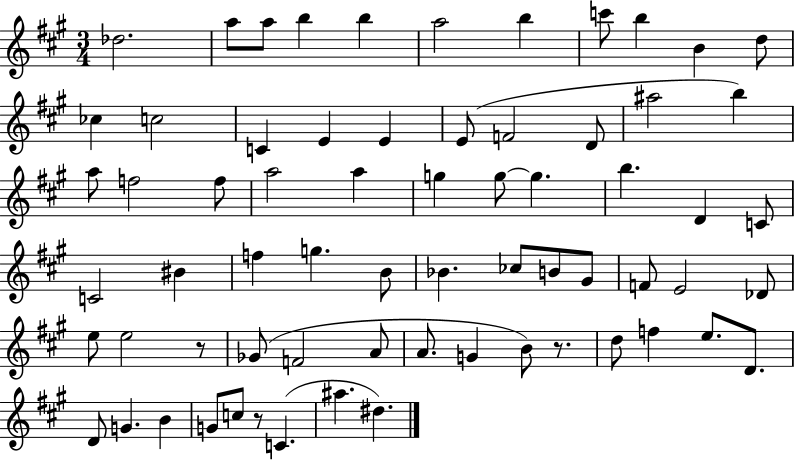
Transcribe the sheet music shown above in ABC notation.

X:1
T:
M:3/4
L:1/8
K:A
_d6 | a a b2 b2 | a4 b2 | =c' b2 B2 d |
_c2 =c4 | =C2 E2 E2 | (E =F4 D | ^a4 b2) |
a =f4 =f | a4 a2 | =g2 =g- =g3 | b3 D2 =C |
=C4 ^B2 | =f2 =g3 B | _B3 _c =B G | =F E4 _D |
e e4 z | (_G =F4 A | A3/2 =G2 B) z3/2 | d =f2 e3/2 D3/2 |
D =G3 B2 | =G =c z (=C3 | ^a3 ^d3) |]